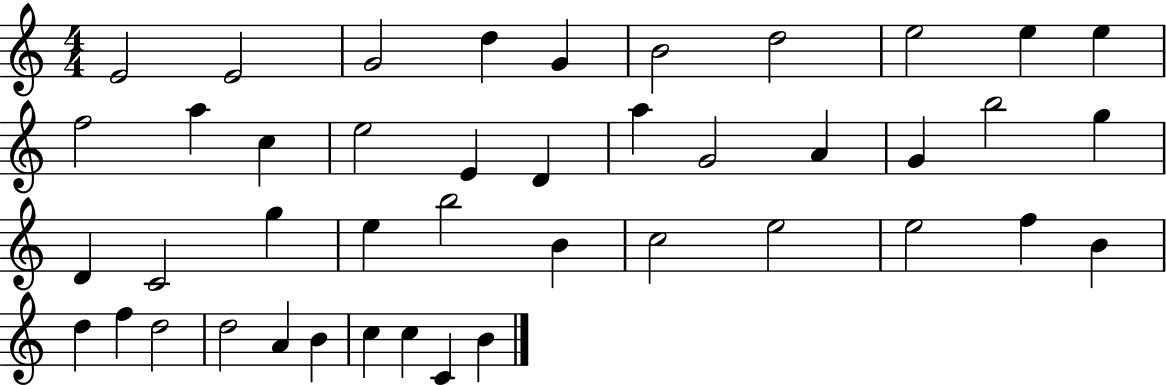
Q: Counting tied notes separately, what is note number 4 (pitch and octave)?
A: D5